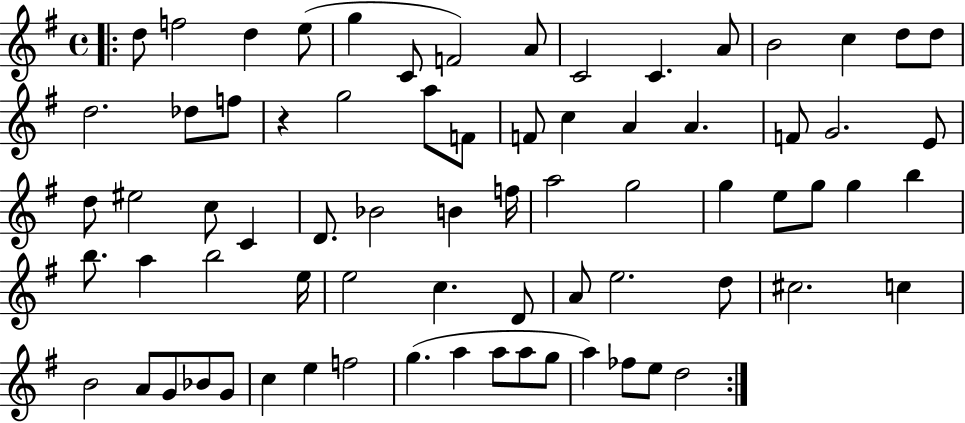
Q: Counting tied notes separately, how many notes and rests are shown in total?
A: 73